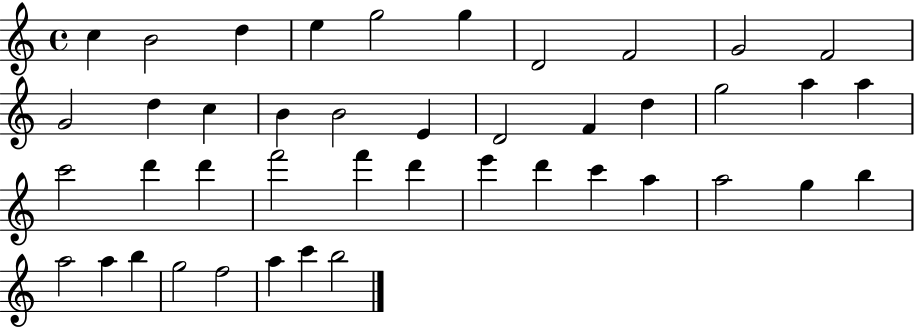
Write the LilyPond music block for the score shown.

{
  \clef treble
  \time 4/4
  \defaultTimeSignature
  \key c \major
  c''4 b'2 d''4 | e''4 g''2 g''4 | d'2 f'2 | g'2 f'2 | \break g'2 d''4 c''4 | b'4 b'2 e'4 | d'2 f'4 d''4 | g''2 a''4 a''4 | \break c'''2 d'''4 d'''4 | f'''2 f'''4 d'''4 | e'''4 d'''4 c'''4 a''4 | a''2 g''4 b''4 | \break a''2 a''4 b''4 | g''2 f''2 | a''4 c'''4 b''2 | \bar "|."
}